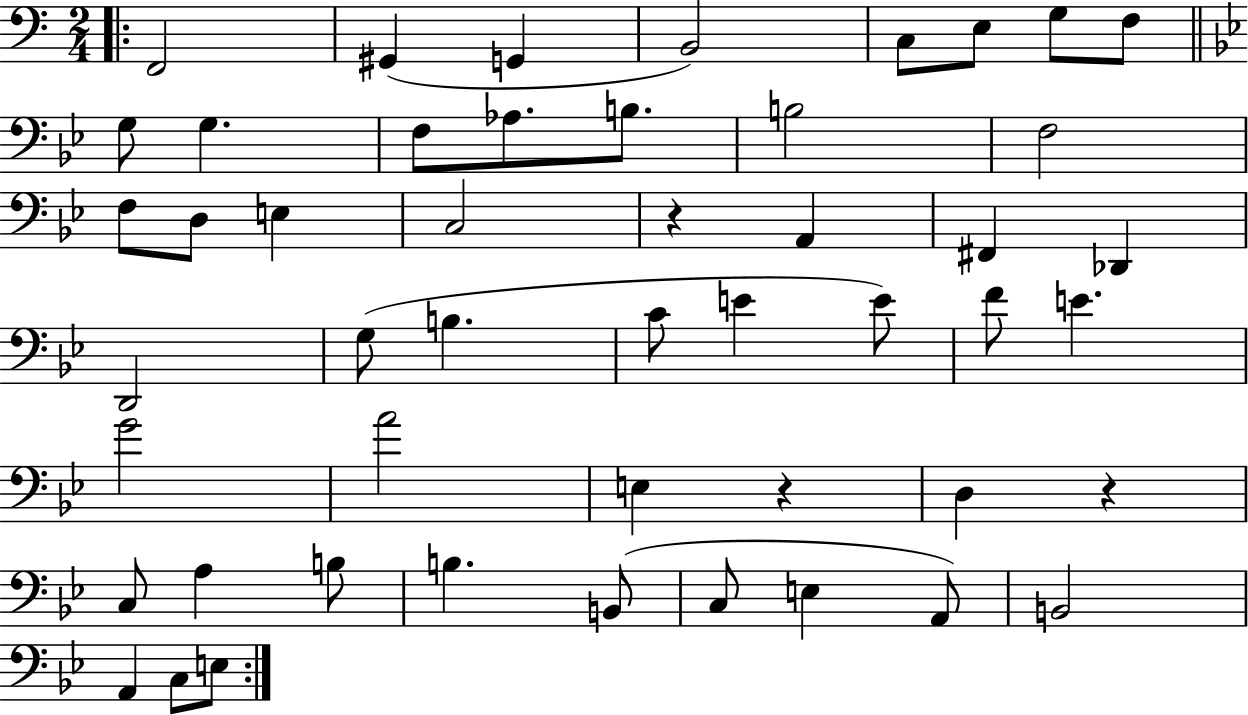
F2/h G#2/q G2/q B2/h C3/e E3/e G3/e F3/e G3/e G3/q. F3/e Ab3/e. B3/e. B3/h F3/h F3/e D3/e E3/q C3/h R/q A2/q F#2/q Db2/q D2/h G3/e B3/q. C4/e E4/q E4/e F4/e E4/q. G4/h A4/h E3/q R/q D3/q R/q C3/e A3/q B3/e B3/q. B2/e C3/e E3/q A2/e B2/h A2/q C3/e E3/e